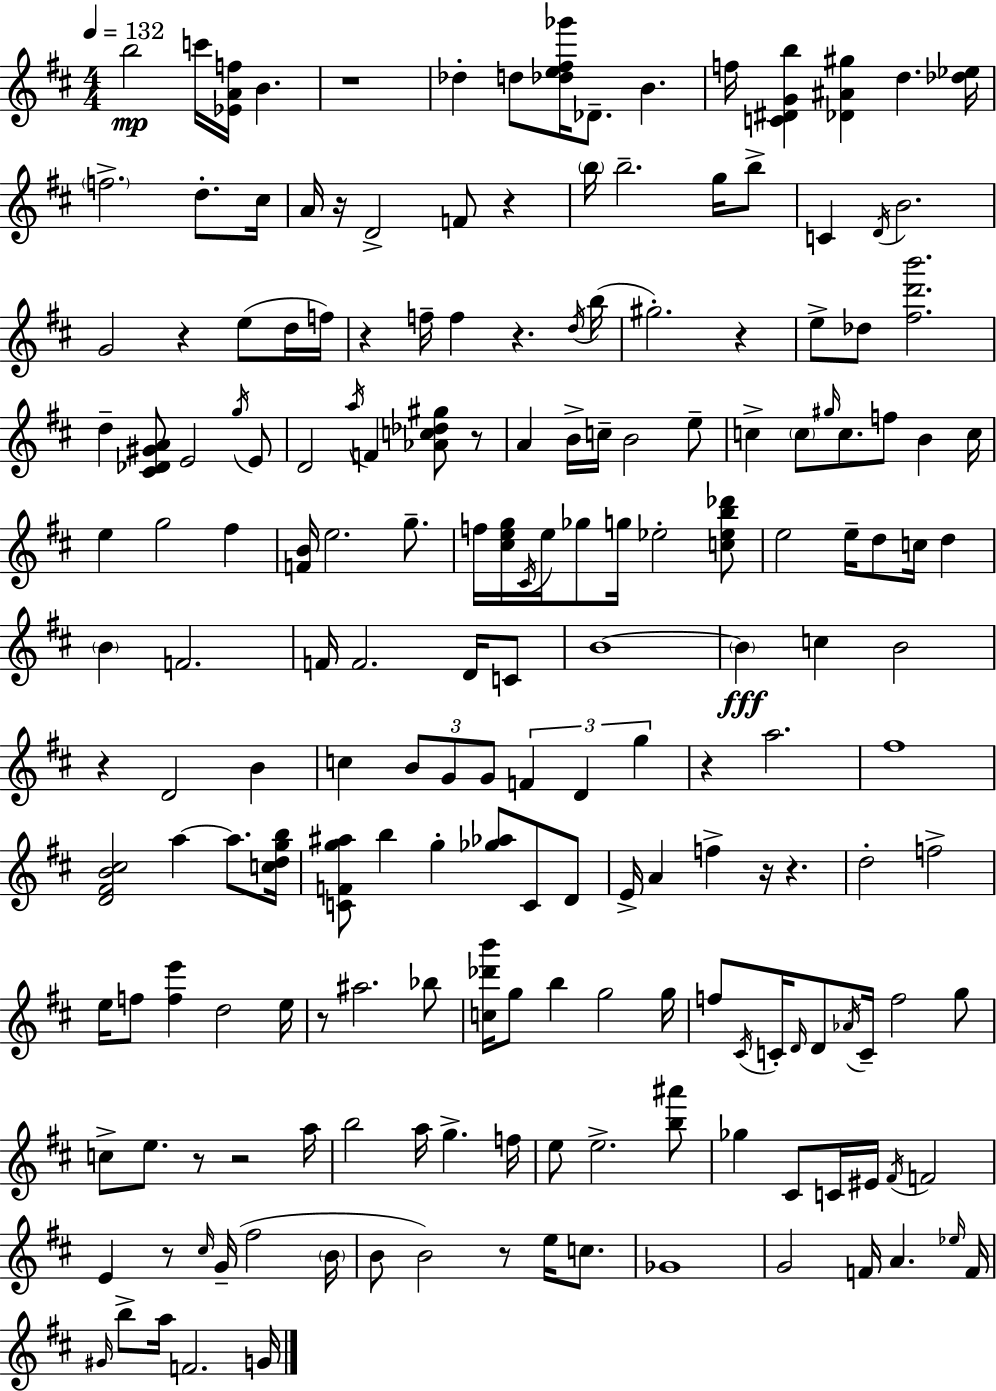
B5/h C6/s [Eb4,A4,F5]/s B4/q. R/w Db5/q D5/e [Db5,E5,F#5,Gb6]/s Db4/e. B4/q. F5/s [C4,D#4,G4,B5]/q [Db4,A#4,G#5]/q D5/q. [Db5,Eb5]/s F5/h. D5/e. C#5/s A4/s R/s D4/h F4/e R/q B5/s B5/h. G5/s B5/e C4/q {D4/s} B4/h. G4/h R/q E5/e D5/s F5/s R/q F5/s F5/q R/q. {D5/s} B5/s G#5/h. R/q E5/e Db5/e [F#5,D6,B6]/h. D5/q [C#4,Db4,G#4,A4]/e E4/h {G5/s} E4/e D4/h {A5/s} F4/q [Ab4,C5,Db5,G#5]/e R/e A4/q B4/s C5/s B4/h E5/e C5/q C5/e {G#5/s} C5/e. F5/e B4/q C5/s E5/q G5/h F#5/q [F4,B4]/s E5/h. G5/e. F5/s [C#5,E5,G5]/s {C#4/s} E5/s Gb5/e G5/s Eb5/h [C5,Eb5,B5,Db6]/e E5/h E5/s D5/e C5/s D5/q B4/q F4/h. F4/s F4/h. D4/s C4/e B4/w B4/q C5/q B4/h R/q D4/h B4/q C5/q 3(B4/e G4/e G4/e) 3(F4/q D4/q G5/q) R/q A5/h. F#5/w [D4,F#4,B4,C#5]/h A5/q A5/e. [C5,D5,G5,B5]/s [C4,F4,G5,A#5]/e B5/q G5/q [Gb5,Ab5]/e C4/e D4/e E4/s A4/q F5/q R/s R/q. D5/h F5/h E5/s F5/e [F5,E6]/q D5/h E5/s R/e A#5/h. Bb5/e [C5,Db6,B6]/s G5/e B5/q G5/h G5/s F5/e {C#4/s} C4/s {D4/s} D4/e {Ab4/s} C4/s F5/h G5/e C5/e E5/e. R/e R/h A5/s B5/h A5/s G5/q. F5/s E5/e E5/h. [B5,A#6]/e Gb5/q C#4/e C4/s E#4/s {F#4/s} F4/h E4/q R/e {C#5/s} G4/s F#5/h B4/s B4/e B4/h R/e E5/s C5/e. Gb4/w G4/h F4/s A4/q. {Eb5/s} F4/s {G#4/s} B5/e A5/s F4/h. G4/s